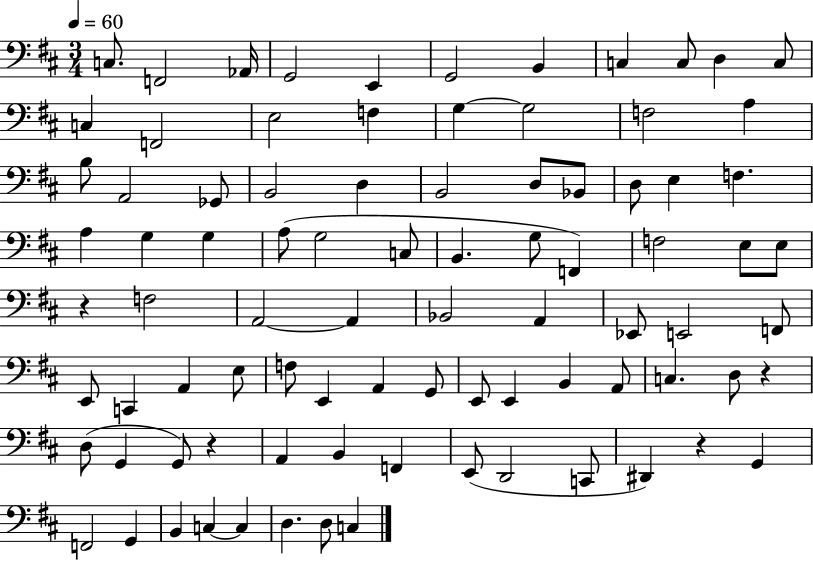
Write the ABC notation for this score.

X:1
T:
M:3/4
L:1/8
Q:1/4=60
K:D clef=bass
=C,3/2 =F,,4 _A,,/2 | G,,4 E,,2 | G,,4 B,,2 | =C,2 =C, D,2 =C, |
=C,2 =F,,4 | E,4 =F,2 | G,2- G,4 | =F,4 A,2 |
B, A,,4 _G,, | B,,4 D,2 | B,,4 D, _B,, | D, E,2 =F,3 |
A,2 G,2 G,2 | (A, G,4 =C, | B,,3 G, =F,,2) | =F,4 E, E, |
z2 =F,4 | A,,4- A,,2 | _B,,4 A,,2 | _E,, =E,,4 =F,, |
E,, =C,,2 A,,2 E, | =F, E,,2 A,,2 G,, | E,, E,,2 B,,2 A,, | =C,3 D, z2 |
(D, G,,2 G,,) z2 | A,,2 B,,2 =F,,2 | (E,, D,,4 =C,, | ^D,,2) z2 G,,2 |
=F,,4 G,,2 | B,,2 =C,2- =C,2 | D,3 D, =C,2 |]